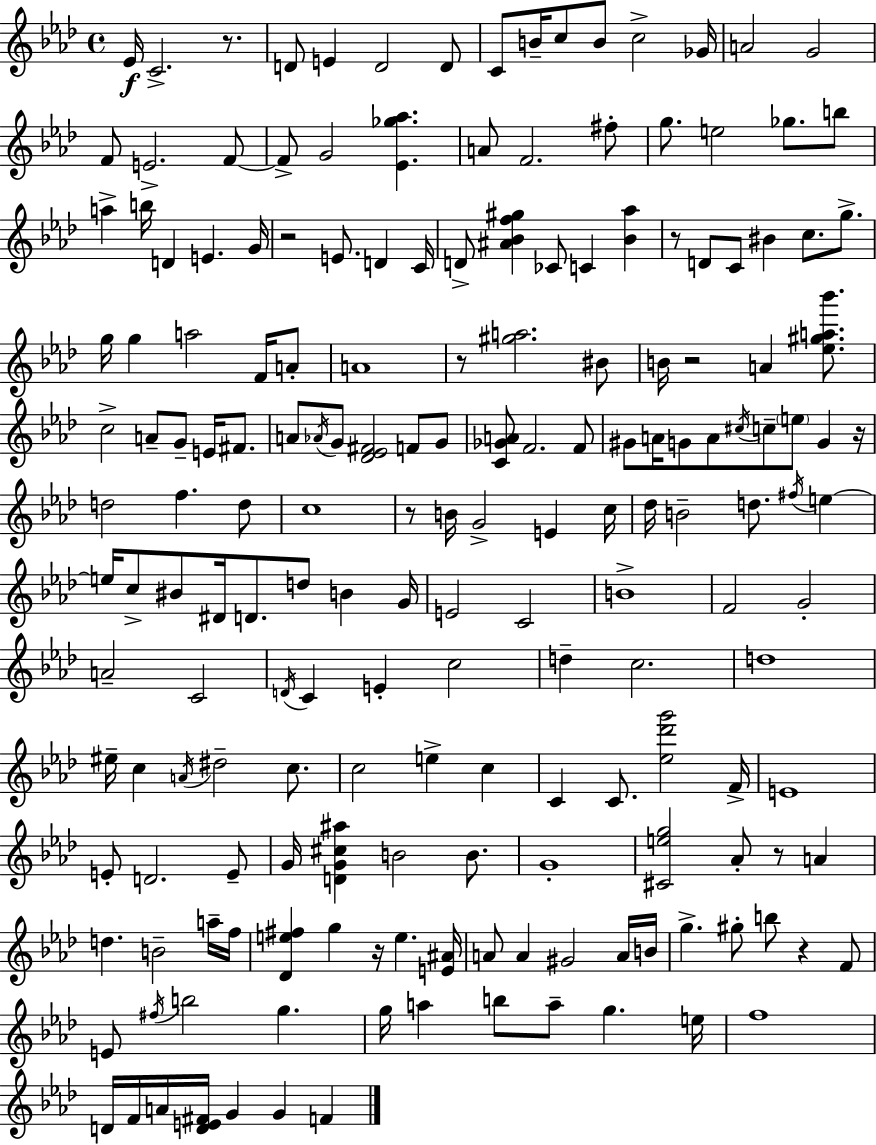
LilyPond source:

{
  \clef treble
  \time 4/4
  \defaultTimeSignature
  \key aes \major
  ees'16\f c'2.-> r8. | d'8 e'4 d'2 d'8 | c'8 b'16-- c''8 b'8 c''2-> ges'16 | a'2 g'2 | \break f'8 e'2.-> f'8~ | f'8-> g'2 <ees' ges'' aes''>4. | a'8 f'2. fis''8-. | g''8. e''2 ges''8. b''8 | \break a''4-> b''16 d'4 e'4. g'16 | r2 e'8. d'4 c'16 | d'8-> <ais' bes' f'' gis''>4 ces'8 c'4 <bes' aes''>4 | r8 d'8 c'8 bis'4 c''8. g''8.-> | \break g''16 g''4 a''2 f'16 a'8-. | a'1 | r8 <gis'' a''>2. bis'8 | b'16 r2 a'4 <ees'' gis'' a'' bes'''>8. | \break c''2-> a'8-- g'8-- e'16 fis'8. | a'8 \acciaccatura { aes'16 } g'8 <des' ees' fis'>2 f'8 g'8 | <c' ges' a'>8 f'2. f'8 | gis'8 a'16 g'8 a'8 \acciaccatura { cis''16 } c''8-- \parenthesize e''8 g'4 r16 | \break d''2 f''4. d''8 | c''1 | r8 b'16 g'2-> e'4 c''16 | des''16 b'2-- d''8. \acciaccatura { fis''16 } e''4~ | \break e''16 c''8-> bis'8 dis'16 d'8. d''8 b'4 g'16 | e'2 c'2 | b'1-> | f'2 g'2-. | \break a'2-- c'2 | \acciaccatura { d'16 } c'4 e'4-. c''2 | d''4-- c''2. | d''1 | \break eis''16-- c''4 \acciaccatura { a'16 } dis''2-- c''8. | c''2 e''4-> c''4 | c'4 c'8. <ees'' des''' g'''>2 f'16-> | e'1 | \break e'8-. d'2. e'8-- | g'16 <d' g' cis'' ais''>4 b'2 b'8. | g'1-. | <cis' e'' g''>2 aes'8-. r8 a'4 | \break d''4. b'2-- a''16-- f''16 | <des' e'' fis''>4 g''4 r16 e''4. <e' ais'>16 | a'8 a'4 gis'2 a'16 b'16 | g''4.-> gis''8-. b''8 r4 f'8 | \break e'8 \acciaccatura { fis''16 } b''2 g''4. | g''16 a''4 b''8 a''8-- g''4. e''16 | f''1 | d'16 f'16 a'16 <d' e' fis'>16 g'4 g'4 f'4 | \break \bar "|."
}